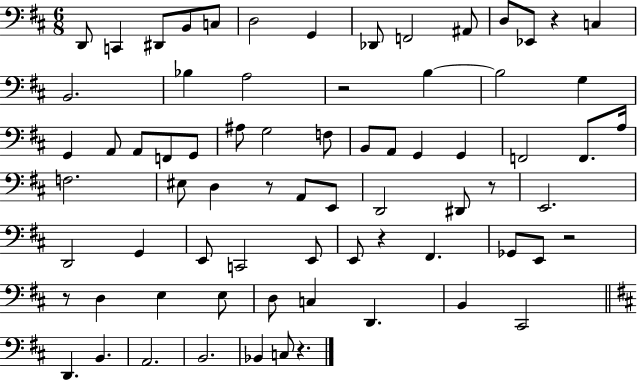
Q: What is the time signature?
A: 6/8